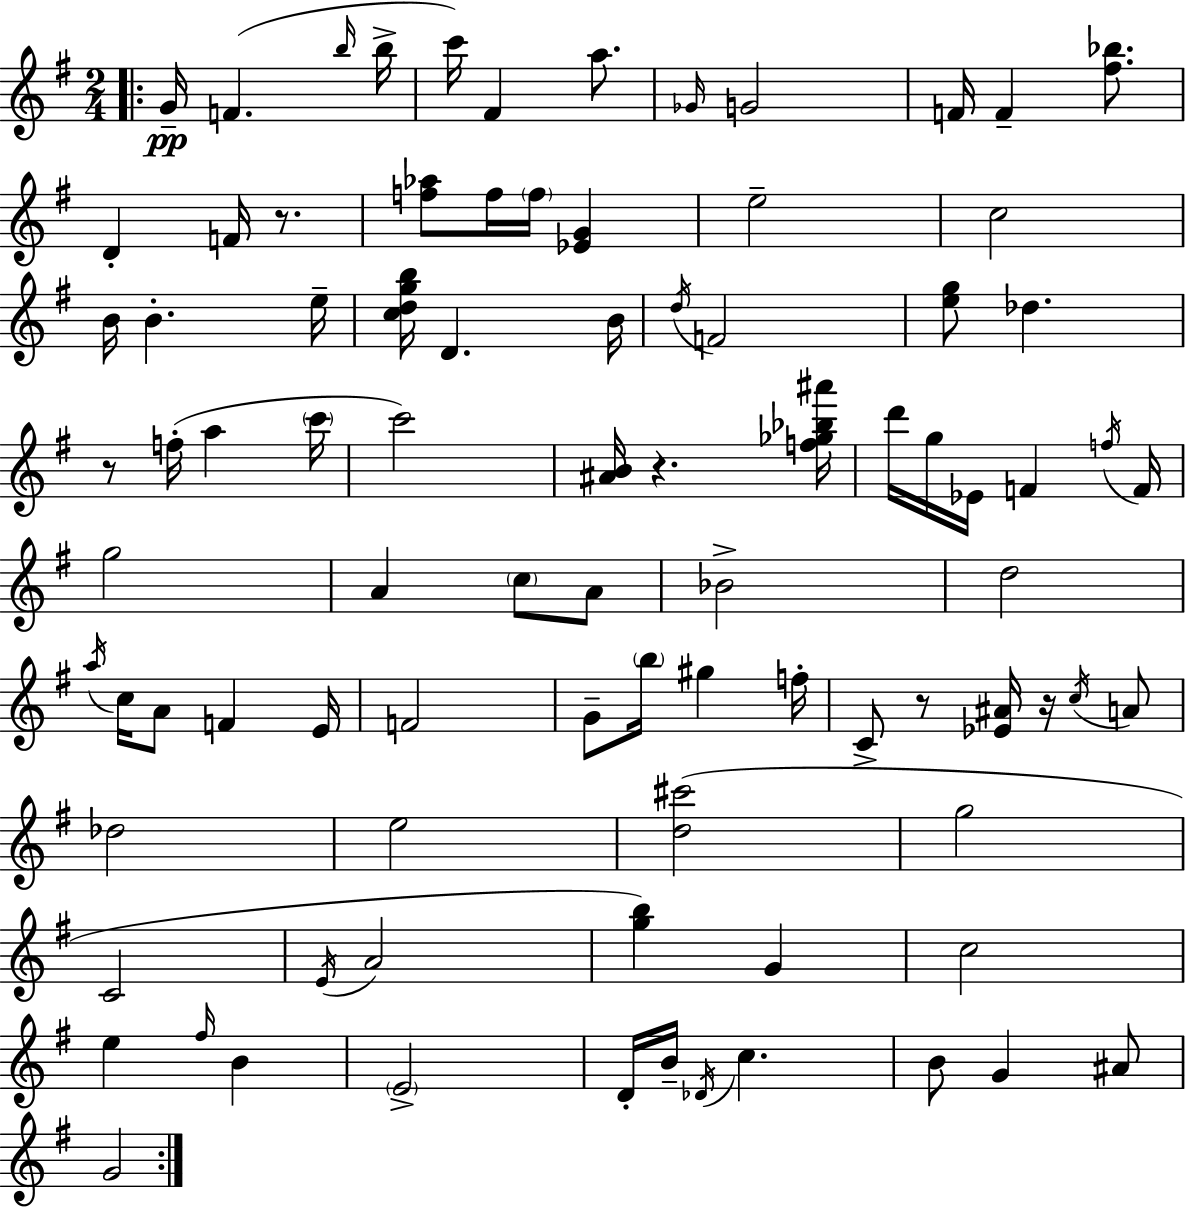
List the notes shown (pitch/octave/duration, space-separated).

G4/s F4/q. {B5/s} B5/s C6/s F#4/q A5/e. {Gb4/s} G4/h F4/s F4/q [F#5,Bb5]/e. D4/q F4/s R/e. [F5,Ab5]/e F5/s F5/s [Eb4,G4]/q E5/h C5/h B4/s B4/q. E5/s [C5,D5,G5,B5]/s D4/q. B4/s {D5/s} F4/h [E5,G5]/e Db5/q. R/e F5/s A5/q C6/s C6/h [A#4,B4]/s R/q. [F5,Gb5,Bb5,A#6]/s D6/s G5/s Eb4/s F4/q {F5/s} F4/s G5/h A4/q C5/e A4/e Bb4/h D5/h {A5/s} C5/s A4/e F4/q E4/s F4/h G4/e B5/s G#5/q F5/s C4/e R/e [Eb4,A#4]/s R/s {C5/s} A4/e Db5/h E5/h [D5,C#6]/h G5/h C4/h {E4/s} A4/h [G5,B5]/q G4/q C5/h E5/q {F#5/s} B4/q E4/h D4/s B4/s {Db4/s} C5/q. B4/e G4/q A#4/e G4/h